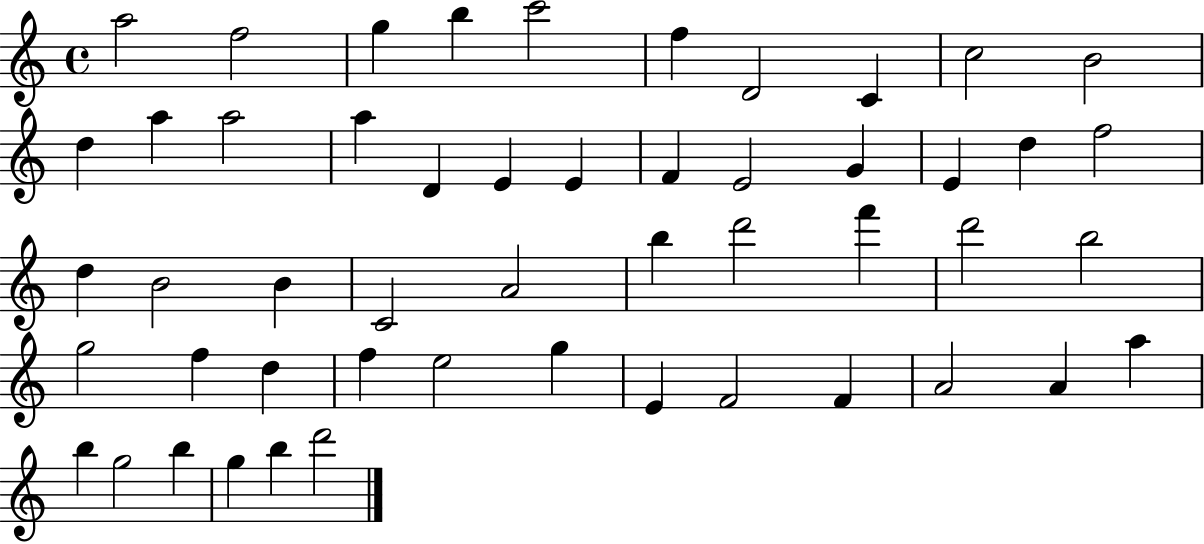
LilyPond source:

{
  \clef treble
  \time 4/4
  \defaultTimeSignature
  \key c \major
  a''2 f''2 | g''4 b''4 c'''2 | f''4 d'2 c'4 | c''2 b'2 | \break d''4 a''4 a''2 | a''4 d'4 e'4 e'4 | f'4 e'2 g'4 | e'4 d''4 f''2 | \break d''4 b'2 b'4 | c'2 a'2 | b''4 d'''2 f'''4 | d'''2 b''2 | \break g''2 f''4 d''4 | f''4 e''2 g''4 | e'4 f'2 f'4 | a'2 a'4 a''4 | \break b''4 g''2 b''4 | g''4 b''4 d'''2 | \bar "|."
}